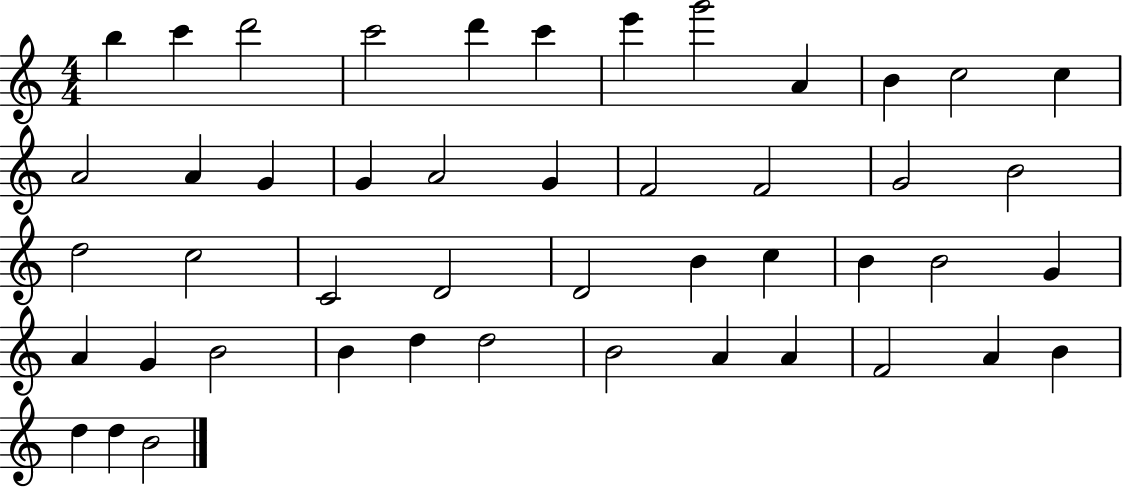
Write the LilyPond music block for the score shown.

{
  \clef treble
  \numericTimeSignature
  \time 4/4
  \key c \major
  b''4 c'''4 d'''2 | c'''2 d'''4 c'''4 | e'''4 g'''2 a'4 | b'4 c''2 c''4 | \break a'2 a'4 g'4 | g'4 a'2 g'4 | f'2 f'2 | g'2 b'2 | \break d''2 c''2 | c'2 d'2 | d'2 b'4 c''4 | b'4 b'2 g'4 | \break a'4 g'4 b'2 | b'4 d''4 d''2 | b'2 a'4 a'4 | f'2 a'4 b'4 | \break d''4 d''4 b'2 | \bar "|."
}